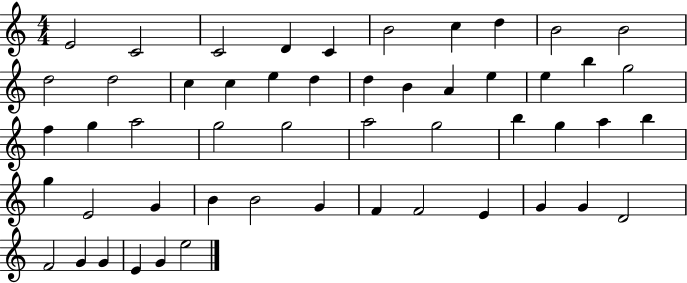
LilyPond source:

{
  \clef treble
  \numericTimeSignature
  \time 4/4
  \key c \major
  e'2 c'2 | c'2 d'4 c'4 | b'2 c''4 d''4 | b'2 b'2 | \break d''2 d''2 | c''4 c''4 e''4 d''4 | d''4 b'4 a'4 e''4 | e''4 b''4 g''2 | \break f''4 g''4 a''2 | g''2 g''2 | a''2 g''2 | b''4 g''4 a''4 b''4 | \break g''4 e'2 g'4 | b'4 b'2 g'4 | f'4 f'2 e'4 | g'4 g'4 d'2 | \break f'2 g'4 g'4 | e'4 g'4 e''2 | \bar "|."
}